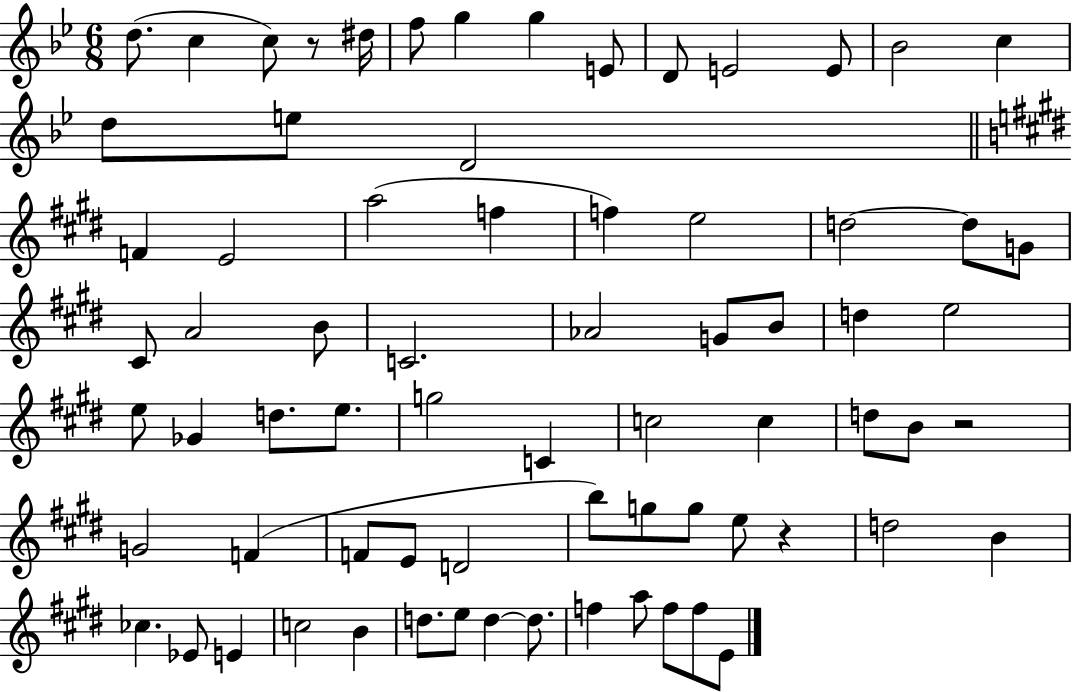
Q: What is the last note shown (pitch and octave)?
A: E4